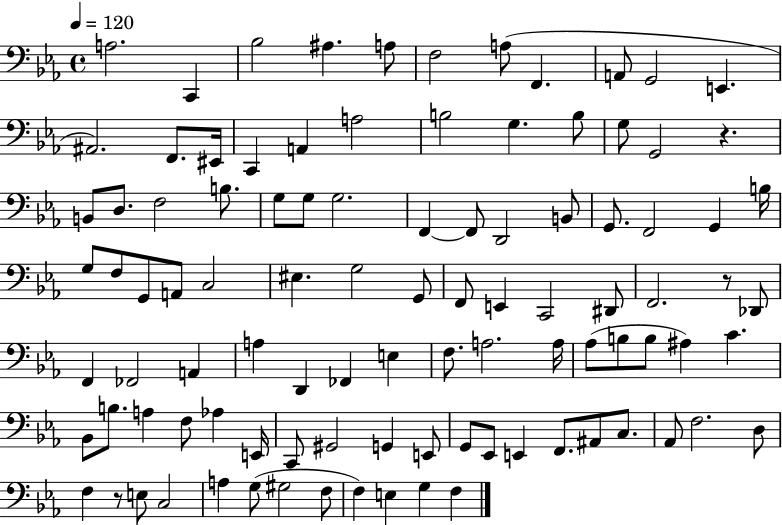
X:1
T:
M:C
L:1/8
Q:1/4=120
K:Eb clef=bass
=A,6 C,,2 | B,4 ^A,3 =A, | F,4 (=A, F,,3 | =A,, G,,4 =E,,3 |
^A,,6) F,,3/2 ^E,,/2 | C,,2 =A,,2 =A,4 | =B,4 G,3 =B, | G, G,,4 z3 |
=B,, D,3/2 F,4 =B,3/2 | G, G, G,6 | F,,2- F,, D,,4 =B,, | G,,3/2 F,,4 G,,2 =B,/2 |
G, F, G,, =A,, C,4 | ^E,3 G,4 G,, | F,, =E,,2 C,,4 ^D,, | F,,6 z _D,, |
F,,2 _F,,4 =A,,2 | =A,2 D,,2 _F,,2 =E,2 | F,3/2 =A,6 =A,/2 | (A, =B, =B, ^A,2) C3 |
B,, =B,3/2 =A,2 F, _A,2 =E,,/2 | C,, ^G,,4 =G,,2 =E,, | G,, E,, =E,,2 F,,3/2 ^A,, C,3/2 | A,, F,6 D, |
F,2 z =E, C,4 | =A,2 (G, ^G,4 F, | F,2) =E,2 G,2 F,2 |]